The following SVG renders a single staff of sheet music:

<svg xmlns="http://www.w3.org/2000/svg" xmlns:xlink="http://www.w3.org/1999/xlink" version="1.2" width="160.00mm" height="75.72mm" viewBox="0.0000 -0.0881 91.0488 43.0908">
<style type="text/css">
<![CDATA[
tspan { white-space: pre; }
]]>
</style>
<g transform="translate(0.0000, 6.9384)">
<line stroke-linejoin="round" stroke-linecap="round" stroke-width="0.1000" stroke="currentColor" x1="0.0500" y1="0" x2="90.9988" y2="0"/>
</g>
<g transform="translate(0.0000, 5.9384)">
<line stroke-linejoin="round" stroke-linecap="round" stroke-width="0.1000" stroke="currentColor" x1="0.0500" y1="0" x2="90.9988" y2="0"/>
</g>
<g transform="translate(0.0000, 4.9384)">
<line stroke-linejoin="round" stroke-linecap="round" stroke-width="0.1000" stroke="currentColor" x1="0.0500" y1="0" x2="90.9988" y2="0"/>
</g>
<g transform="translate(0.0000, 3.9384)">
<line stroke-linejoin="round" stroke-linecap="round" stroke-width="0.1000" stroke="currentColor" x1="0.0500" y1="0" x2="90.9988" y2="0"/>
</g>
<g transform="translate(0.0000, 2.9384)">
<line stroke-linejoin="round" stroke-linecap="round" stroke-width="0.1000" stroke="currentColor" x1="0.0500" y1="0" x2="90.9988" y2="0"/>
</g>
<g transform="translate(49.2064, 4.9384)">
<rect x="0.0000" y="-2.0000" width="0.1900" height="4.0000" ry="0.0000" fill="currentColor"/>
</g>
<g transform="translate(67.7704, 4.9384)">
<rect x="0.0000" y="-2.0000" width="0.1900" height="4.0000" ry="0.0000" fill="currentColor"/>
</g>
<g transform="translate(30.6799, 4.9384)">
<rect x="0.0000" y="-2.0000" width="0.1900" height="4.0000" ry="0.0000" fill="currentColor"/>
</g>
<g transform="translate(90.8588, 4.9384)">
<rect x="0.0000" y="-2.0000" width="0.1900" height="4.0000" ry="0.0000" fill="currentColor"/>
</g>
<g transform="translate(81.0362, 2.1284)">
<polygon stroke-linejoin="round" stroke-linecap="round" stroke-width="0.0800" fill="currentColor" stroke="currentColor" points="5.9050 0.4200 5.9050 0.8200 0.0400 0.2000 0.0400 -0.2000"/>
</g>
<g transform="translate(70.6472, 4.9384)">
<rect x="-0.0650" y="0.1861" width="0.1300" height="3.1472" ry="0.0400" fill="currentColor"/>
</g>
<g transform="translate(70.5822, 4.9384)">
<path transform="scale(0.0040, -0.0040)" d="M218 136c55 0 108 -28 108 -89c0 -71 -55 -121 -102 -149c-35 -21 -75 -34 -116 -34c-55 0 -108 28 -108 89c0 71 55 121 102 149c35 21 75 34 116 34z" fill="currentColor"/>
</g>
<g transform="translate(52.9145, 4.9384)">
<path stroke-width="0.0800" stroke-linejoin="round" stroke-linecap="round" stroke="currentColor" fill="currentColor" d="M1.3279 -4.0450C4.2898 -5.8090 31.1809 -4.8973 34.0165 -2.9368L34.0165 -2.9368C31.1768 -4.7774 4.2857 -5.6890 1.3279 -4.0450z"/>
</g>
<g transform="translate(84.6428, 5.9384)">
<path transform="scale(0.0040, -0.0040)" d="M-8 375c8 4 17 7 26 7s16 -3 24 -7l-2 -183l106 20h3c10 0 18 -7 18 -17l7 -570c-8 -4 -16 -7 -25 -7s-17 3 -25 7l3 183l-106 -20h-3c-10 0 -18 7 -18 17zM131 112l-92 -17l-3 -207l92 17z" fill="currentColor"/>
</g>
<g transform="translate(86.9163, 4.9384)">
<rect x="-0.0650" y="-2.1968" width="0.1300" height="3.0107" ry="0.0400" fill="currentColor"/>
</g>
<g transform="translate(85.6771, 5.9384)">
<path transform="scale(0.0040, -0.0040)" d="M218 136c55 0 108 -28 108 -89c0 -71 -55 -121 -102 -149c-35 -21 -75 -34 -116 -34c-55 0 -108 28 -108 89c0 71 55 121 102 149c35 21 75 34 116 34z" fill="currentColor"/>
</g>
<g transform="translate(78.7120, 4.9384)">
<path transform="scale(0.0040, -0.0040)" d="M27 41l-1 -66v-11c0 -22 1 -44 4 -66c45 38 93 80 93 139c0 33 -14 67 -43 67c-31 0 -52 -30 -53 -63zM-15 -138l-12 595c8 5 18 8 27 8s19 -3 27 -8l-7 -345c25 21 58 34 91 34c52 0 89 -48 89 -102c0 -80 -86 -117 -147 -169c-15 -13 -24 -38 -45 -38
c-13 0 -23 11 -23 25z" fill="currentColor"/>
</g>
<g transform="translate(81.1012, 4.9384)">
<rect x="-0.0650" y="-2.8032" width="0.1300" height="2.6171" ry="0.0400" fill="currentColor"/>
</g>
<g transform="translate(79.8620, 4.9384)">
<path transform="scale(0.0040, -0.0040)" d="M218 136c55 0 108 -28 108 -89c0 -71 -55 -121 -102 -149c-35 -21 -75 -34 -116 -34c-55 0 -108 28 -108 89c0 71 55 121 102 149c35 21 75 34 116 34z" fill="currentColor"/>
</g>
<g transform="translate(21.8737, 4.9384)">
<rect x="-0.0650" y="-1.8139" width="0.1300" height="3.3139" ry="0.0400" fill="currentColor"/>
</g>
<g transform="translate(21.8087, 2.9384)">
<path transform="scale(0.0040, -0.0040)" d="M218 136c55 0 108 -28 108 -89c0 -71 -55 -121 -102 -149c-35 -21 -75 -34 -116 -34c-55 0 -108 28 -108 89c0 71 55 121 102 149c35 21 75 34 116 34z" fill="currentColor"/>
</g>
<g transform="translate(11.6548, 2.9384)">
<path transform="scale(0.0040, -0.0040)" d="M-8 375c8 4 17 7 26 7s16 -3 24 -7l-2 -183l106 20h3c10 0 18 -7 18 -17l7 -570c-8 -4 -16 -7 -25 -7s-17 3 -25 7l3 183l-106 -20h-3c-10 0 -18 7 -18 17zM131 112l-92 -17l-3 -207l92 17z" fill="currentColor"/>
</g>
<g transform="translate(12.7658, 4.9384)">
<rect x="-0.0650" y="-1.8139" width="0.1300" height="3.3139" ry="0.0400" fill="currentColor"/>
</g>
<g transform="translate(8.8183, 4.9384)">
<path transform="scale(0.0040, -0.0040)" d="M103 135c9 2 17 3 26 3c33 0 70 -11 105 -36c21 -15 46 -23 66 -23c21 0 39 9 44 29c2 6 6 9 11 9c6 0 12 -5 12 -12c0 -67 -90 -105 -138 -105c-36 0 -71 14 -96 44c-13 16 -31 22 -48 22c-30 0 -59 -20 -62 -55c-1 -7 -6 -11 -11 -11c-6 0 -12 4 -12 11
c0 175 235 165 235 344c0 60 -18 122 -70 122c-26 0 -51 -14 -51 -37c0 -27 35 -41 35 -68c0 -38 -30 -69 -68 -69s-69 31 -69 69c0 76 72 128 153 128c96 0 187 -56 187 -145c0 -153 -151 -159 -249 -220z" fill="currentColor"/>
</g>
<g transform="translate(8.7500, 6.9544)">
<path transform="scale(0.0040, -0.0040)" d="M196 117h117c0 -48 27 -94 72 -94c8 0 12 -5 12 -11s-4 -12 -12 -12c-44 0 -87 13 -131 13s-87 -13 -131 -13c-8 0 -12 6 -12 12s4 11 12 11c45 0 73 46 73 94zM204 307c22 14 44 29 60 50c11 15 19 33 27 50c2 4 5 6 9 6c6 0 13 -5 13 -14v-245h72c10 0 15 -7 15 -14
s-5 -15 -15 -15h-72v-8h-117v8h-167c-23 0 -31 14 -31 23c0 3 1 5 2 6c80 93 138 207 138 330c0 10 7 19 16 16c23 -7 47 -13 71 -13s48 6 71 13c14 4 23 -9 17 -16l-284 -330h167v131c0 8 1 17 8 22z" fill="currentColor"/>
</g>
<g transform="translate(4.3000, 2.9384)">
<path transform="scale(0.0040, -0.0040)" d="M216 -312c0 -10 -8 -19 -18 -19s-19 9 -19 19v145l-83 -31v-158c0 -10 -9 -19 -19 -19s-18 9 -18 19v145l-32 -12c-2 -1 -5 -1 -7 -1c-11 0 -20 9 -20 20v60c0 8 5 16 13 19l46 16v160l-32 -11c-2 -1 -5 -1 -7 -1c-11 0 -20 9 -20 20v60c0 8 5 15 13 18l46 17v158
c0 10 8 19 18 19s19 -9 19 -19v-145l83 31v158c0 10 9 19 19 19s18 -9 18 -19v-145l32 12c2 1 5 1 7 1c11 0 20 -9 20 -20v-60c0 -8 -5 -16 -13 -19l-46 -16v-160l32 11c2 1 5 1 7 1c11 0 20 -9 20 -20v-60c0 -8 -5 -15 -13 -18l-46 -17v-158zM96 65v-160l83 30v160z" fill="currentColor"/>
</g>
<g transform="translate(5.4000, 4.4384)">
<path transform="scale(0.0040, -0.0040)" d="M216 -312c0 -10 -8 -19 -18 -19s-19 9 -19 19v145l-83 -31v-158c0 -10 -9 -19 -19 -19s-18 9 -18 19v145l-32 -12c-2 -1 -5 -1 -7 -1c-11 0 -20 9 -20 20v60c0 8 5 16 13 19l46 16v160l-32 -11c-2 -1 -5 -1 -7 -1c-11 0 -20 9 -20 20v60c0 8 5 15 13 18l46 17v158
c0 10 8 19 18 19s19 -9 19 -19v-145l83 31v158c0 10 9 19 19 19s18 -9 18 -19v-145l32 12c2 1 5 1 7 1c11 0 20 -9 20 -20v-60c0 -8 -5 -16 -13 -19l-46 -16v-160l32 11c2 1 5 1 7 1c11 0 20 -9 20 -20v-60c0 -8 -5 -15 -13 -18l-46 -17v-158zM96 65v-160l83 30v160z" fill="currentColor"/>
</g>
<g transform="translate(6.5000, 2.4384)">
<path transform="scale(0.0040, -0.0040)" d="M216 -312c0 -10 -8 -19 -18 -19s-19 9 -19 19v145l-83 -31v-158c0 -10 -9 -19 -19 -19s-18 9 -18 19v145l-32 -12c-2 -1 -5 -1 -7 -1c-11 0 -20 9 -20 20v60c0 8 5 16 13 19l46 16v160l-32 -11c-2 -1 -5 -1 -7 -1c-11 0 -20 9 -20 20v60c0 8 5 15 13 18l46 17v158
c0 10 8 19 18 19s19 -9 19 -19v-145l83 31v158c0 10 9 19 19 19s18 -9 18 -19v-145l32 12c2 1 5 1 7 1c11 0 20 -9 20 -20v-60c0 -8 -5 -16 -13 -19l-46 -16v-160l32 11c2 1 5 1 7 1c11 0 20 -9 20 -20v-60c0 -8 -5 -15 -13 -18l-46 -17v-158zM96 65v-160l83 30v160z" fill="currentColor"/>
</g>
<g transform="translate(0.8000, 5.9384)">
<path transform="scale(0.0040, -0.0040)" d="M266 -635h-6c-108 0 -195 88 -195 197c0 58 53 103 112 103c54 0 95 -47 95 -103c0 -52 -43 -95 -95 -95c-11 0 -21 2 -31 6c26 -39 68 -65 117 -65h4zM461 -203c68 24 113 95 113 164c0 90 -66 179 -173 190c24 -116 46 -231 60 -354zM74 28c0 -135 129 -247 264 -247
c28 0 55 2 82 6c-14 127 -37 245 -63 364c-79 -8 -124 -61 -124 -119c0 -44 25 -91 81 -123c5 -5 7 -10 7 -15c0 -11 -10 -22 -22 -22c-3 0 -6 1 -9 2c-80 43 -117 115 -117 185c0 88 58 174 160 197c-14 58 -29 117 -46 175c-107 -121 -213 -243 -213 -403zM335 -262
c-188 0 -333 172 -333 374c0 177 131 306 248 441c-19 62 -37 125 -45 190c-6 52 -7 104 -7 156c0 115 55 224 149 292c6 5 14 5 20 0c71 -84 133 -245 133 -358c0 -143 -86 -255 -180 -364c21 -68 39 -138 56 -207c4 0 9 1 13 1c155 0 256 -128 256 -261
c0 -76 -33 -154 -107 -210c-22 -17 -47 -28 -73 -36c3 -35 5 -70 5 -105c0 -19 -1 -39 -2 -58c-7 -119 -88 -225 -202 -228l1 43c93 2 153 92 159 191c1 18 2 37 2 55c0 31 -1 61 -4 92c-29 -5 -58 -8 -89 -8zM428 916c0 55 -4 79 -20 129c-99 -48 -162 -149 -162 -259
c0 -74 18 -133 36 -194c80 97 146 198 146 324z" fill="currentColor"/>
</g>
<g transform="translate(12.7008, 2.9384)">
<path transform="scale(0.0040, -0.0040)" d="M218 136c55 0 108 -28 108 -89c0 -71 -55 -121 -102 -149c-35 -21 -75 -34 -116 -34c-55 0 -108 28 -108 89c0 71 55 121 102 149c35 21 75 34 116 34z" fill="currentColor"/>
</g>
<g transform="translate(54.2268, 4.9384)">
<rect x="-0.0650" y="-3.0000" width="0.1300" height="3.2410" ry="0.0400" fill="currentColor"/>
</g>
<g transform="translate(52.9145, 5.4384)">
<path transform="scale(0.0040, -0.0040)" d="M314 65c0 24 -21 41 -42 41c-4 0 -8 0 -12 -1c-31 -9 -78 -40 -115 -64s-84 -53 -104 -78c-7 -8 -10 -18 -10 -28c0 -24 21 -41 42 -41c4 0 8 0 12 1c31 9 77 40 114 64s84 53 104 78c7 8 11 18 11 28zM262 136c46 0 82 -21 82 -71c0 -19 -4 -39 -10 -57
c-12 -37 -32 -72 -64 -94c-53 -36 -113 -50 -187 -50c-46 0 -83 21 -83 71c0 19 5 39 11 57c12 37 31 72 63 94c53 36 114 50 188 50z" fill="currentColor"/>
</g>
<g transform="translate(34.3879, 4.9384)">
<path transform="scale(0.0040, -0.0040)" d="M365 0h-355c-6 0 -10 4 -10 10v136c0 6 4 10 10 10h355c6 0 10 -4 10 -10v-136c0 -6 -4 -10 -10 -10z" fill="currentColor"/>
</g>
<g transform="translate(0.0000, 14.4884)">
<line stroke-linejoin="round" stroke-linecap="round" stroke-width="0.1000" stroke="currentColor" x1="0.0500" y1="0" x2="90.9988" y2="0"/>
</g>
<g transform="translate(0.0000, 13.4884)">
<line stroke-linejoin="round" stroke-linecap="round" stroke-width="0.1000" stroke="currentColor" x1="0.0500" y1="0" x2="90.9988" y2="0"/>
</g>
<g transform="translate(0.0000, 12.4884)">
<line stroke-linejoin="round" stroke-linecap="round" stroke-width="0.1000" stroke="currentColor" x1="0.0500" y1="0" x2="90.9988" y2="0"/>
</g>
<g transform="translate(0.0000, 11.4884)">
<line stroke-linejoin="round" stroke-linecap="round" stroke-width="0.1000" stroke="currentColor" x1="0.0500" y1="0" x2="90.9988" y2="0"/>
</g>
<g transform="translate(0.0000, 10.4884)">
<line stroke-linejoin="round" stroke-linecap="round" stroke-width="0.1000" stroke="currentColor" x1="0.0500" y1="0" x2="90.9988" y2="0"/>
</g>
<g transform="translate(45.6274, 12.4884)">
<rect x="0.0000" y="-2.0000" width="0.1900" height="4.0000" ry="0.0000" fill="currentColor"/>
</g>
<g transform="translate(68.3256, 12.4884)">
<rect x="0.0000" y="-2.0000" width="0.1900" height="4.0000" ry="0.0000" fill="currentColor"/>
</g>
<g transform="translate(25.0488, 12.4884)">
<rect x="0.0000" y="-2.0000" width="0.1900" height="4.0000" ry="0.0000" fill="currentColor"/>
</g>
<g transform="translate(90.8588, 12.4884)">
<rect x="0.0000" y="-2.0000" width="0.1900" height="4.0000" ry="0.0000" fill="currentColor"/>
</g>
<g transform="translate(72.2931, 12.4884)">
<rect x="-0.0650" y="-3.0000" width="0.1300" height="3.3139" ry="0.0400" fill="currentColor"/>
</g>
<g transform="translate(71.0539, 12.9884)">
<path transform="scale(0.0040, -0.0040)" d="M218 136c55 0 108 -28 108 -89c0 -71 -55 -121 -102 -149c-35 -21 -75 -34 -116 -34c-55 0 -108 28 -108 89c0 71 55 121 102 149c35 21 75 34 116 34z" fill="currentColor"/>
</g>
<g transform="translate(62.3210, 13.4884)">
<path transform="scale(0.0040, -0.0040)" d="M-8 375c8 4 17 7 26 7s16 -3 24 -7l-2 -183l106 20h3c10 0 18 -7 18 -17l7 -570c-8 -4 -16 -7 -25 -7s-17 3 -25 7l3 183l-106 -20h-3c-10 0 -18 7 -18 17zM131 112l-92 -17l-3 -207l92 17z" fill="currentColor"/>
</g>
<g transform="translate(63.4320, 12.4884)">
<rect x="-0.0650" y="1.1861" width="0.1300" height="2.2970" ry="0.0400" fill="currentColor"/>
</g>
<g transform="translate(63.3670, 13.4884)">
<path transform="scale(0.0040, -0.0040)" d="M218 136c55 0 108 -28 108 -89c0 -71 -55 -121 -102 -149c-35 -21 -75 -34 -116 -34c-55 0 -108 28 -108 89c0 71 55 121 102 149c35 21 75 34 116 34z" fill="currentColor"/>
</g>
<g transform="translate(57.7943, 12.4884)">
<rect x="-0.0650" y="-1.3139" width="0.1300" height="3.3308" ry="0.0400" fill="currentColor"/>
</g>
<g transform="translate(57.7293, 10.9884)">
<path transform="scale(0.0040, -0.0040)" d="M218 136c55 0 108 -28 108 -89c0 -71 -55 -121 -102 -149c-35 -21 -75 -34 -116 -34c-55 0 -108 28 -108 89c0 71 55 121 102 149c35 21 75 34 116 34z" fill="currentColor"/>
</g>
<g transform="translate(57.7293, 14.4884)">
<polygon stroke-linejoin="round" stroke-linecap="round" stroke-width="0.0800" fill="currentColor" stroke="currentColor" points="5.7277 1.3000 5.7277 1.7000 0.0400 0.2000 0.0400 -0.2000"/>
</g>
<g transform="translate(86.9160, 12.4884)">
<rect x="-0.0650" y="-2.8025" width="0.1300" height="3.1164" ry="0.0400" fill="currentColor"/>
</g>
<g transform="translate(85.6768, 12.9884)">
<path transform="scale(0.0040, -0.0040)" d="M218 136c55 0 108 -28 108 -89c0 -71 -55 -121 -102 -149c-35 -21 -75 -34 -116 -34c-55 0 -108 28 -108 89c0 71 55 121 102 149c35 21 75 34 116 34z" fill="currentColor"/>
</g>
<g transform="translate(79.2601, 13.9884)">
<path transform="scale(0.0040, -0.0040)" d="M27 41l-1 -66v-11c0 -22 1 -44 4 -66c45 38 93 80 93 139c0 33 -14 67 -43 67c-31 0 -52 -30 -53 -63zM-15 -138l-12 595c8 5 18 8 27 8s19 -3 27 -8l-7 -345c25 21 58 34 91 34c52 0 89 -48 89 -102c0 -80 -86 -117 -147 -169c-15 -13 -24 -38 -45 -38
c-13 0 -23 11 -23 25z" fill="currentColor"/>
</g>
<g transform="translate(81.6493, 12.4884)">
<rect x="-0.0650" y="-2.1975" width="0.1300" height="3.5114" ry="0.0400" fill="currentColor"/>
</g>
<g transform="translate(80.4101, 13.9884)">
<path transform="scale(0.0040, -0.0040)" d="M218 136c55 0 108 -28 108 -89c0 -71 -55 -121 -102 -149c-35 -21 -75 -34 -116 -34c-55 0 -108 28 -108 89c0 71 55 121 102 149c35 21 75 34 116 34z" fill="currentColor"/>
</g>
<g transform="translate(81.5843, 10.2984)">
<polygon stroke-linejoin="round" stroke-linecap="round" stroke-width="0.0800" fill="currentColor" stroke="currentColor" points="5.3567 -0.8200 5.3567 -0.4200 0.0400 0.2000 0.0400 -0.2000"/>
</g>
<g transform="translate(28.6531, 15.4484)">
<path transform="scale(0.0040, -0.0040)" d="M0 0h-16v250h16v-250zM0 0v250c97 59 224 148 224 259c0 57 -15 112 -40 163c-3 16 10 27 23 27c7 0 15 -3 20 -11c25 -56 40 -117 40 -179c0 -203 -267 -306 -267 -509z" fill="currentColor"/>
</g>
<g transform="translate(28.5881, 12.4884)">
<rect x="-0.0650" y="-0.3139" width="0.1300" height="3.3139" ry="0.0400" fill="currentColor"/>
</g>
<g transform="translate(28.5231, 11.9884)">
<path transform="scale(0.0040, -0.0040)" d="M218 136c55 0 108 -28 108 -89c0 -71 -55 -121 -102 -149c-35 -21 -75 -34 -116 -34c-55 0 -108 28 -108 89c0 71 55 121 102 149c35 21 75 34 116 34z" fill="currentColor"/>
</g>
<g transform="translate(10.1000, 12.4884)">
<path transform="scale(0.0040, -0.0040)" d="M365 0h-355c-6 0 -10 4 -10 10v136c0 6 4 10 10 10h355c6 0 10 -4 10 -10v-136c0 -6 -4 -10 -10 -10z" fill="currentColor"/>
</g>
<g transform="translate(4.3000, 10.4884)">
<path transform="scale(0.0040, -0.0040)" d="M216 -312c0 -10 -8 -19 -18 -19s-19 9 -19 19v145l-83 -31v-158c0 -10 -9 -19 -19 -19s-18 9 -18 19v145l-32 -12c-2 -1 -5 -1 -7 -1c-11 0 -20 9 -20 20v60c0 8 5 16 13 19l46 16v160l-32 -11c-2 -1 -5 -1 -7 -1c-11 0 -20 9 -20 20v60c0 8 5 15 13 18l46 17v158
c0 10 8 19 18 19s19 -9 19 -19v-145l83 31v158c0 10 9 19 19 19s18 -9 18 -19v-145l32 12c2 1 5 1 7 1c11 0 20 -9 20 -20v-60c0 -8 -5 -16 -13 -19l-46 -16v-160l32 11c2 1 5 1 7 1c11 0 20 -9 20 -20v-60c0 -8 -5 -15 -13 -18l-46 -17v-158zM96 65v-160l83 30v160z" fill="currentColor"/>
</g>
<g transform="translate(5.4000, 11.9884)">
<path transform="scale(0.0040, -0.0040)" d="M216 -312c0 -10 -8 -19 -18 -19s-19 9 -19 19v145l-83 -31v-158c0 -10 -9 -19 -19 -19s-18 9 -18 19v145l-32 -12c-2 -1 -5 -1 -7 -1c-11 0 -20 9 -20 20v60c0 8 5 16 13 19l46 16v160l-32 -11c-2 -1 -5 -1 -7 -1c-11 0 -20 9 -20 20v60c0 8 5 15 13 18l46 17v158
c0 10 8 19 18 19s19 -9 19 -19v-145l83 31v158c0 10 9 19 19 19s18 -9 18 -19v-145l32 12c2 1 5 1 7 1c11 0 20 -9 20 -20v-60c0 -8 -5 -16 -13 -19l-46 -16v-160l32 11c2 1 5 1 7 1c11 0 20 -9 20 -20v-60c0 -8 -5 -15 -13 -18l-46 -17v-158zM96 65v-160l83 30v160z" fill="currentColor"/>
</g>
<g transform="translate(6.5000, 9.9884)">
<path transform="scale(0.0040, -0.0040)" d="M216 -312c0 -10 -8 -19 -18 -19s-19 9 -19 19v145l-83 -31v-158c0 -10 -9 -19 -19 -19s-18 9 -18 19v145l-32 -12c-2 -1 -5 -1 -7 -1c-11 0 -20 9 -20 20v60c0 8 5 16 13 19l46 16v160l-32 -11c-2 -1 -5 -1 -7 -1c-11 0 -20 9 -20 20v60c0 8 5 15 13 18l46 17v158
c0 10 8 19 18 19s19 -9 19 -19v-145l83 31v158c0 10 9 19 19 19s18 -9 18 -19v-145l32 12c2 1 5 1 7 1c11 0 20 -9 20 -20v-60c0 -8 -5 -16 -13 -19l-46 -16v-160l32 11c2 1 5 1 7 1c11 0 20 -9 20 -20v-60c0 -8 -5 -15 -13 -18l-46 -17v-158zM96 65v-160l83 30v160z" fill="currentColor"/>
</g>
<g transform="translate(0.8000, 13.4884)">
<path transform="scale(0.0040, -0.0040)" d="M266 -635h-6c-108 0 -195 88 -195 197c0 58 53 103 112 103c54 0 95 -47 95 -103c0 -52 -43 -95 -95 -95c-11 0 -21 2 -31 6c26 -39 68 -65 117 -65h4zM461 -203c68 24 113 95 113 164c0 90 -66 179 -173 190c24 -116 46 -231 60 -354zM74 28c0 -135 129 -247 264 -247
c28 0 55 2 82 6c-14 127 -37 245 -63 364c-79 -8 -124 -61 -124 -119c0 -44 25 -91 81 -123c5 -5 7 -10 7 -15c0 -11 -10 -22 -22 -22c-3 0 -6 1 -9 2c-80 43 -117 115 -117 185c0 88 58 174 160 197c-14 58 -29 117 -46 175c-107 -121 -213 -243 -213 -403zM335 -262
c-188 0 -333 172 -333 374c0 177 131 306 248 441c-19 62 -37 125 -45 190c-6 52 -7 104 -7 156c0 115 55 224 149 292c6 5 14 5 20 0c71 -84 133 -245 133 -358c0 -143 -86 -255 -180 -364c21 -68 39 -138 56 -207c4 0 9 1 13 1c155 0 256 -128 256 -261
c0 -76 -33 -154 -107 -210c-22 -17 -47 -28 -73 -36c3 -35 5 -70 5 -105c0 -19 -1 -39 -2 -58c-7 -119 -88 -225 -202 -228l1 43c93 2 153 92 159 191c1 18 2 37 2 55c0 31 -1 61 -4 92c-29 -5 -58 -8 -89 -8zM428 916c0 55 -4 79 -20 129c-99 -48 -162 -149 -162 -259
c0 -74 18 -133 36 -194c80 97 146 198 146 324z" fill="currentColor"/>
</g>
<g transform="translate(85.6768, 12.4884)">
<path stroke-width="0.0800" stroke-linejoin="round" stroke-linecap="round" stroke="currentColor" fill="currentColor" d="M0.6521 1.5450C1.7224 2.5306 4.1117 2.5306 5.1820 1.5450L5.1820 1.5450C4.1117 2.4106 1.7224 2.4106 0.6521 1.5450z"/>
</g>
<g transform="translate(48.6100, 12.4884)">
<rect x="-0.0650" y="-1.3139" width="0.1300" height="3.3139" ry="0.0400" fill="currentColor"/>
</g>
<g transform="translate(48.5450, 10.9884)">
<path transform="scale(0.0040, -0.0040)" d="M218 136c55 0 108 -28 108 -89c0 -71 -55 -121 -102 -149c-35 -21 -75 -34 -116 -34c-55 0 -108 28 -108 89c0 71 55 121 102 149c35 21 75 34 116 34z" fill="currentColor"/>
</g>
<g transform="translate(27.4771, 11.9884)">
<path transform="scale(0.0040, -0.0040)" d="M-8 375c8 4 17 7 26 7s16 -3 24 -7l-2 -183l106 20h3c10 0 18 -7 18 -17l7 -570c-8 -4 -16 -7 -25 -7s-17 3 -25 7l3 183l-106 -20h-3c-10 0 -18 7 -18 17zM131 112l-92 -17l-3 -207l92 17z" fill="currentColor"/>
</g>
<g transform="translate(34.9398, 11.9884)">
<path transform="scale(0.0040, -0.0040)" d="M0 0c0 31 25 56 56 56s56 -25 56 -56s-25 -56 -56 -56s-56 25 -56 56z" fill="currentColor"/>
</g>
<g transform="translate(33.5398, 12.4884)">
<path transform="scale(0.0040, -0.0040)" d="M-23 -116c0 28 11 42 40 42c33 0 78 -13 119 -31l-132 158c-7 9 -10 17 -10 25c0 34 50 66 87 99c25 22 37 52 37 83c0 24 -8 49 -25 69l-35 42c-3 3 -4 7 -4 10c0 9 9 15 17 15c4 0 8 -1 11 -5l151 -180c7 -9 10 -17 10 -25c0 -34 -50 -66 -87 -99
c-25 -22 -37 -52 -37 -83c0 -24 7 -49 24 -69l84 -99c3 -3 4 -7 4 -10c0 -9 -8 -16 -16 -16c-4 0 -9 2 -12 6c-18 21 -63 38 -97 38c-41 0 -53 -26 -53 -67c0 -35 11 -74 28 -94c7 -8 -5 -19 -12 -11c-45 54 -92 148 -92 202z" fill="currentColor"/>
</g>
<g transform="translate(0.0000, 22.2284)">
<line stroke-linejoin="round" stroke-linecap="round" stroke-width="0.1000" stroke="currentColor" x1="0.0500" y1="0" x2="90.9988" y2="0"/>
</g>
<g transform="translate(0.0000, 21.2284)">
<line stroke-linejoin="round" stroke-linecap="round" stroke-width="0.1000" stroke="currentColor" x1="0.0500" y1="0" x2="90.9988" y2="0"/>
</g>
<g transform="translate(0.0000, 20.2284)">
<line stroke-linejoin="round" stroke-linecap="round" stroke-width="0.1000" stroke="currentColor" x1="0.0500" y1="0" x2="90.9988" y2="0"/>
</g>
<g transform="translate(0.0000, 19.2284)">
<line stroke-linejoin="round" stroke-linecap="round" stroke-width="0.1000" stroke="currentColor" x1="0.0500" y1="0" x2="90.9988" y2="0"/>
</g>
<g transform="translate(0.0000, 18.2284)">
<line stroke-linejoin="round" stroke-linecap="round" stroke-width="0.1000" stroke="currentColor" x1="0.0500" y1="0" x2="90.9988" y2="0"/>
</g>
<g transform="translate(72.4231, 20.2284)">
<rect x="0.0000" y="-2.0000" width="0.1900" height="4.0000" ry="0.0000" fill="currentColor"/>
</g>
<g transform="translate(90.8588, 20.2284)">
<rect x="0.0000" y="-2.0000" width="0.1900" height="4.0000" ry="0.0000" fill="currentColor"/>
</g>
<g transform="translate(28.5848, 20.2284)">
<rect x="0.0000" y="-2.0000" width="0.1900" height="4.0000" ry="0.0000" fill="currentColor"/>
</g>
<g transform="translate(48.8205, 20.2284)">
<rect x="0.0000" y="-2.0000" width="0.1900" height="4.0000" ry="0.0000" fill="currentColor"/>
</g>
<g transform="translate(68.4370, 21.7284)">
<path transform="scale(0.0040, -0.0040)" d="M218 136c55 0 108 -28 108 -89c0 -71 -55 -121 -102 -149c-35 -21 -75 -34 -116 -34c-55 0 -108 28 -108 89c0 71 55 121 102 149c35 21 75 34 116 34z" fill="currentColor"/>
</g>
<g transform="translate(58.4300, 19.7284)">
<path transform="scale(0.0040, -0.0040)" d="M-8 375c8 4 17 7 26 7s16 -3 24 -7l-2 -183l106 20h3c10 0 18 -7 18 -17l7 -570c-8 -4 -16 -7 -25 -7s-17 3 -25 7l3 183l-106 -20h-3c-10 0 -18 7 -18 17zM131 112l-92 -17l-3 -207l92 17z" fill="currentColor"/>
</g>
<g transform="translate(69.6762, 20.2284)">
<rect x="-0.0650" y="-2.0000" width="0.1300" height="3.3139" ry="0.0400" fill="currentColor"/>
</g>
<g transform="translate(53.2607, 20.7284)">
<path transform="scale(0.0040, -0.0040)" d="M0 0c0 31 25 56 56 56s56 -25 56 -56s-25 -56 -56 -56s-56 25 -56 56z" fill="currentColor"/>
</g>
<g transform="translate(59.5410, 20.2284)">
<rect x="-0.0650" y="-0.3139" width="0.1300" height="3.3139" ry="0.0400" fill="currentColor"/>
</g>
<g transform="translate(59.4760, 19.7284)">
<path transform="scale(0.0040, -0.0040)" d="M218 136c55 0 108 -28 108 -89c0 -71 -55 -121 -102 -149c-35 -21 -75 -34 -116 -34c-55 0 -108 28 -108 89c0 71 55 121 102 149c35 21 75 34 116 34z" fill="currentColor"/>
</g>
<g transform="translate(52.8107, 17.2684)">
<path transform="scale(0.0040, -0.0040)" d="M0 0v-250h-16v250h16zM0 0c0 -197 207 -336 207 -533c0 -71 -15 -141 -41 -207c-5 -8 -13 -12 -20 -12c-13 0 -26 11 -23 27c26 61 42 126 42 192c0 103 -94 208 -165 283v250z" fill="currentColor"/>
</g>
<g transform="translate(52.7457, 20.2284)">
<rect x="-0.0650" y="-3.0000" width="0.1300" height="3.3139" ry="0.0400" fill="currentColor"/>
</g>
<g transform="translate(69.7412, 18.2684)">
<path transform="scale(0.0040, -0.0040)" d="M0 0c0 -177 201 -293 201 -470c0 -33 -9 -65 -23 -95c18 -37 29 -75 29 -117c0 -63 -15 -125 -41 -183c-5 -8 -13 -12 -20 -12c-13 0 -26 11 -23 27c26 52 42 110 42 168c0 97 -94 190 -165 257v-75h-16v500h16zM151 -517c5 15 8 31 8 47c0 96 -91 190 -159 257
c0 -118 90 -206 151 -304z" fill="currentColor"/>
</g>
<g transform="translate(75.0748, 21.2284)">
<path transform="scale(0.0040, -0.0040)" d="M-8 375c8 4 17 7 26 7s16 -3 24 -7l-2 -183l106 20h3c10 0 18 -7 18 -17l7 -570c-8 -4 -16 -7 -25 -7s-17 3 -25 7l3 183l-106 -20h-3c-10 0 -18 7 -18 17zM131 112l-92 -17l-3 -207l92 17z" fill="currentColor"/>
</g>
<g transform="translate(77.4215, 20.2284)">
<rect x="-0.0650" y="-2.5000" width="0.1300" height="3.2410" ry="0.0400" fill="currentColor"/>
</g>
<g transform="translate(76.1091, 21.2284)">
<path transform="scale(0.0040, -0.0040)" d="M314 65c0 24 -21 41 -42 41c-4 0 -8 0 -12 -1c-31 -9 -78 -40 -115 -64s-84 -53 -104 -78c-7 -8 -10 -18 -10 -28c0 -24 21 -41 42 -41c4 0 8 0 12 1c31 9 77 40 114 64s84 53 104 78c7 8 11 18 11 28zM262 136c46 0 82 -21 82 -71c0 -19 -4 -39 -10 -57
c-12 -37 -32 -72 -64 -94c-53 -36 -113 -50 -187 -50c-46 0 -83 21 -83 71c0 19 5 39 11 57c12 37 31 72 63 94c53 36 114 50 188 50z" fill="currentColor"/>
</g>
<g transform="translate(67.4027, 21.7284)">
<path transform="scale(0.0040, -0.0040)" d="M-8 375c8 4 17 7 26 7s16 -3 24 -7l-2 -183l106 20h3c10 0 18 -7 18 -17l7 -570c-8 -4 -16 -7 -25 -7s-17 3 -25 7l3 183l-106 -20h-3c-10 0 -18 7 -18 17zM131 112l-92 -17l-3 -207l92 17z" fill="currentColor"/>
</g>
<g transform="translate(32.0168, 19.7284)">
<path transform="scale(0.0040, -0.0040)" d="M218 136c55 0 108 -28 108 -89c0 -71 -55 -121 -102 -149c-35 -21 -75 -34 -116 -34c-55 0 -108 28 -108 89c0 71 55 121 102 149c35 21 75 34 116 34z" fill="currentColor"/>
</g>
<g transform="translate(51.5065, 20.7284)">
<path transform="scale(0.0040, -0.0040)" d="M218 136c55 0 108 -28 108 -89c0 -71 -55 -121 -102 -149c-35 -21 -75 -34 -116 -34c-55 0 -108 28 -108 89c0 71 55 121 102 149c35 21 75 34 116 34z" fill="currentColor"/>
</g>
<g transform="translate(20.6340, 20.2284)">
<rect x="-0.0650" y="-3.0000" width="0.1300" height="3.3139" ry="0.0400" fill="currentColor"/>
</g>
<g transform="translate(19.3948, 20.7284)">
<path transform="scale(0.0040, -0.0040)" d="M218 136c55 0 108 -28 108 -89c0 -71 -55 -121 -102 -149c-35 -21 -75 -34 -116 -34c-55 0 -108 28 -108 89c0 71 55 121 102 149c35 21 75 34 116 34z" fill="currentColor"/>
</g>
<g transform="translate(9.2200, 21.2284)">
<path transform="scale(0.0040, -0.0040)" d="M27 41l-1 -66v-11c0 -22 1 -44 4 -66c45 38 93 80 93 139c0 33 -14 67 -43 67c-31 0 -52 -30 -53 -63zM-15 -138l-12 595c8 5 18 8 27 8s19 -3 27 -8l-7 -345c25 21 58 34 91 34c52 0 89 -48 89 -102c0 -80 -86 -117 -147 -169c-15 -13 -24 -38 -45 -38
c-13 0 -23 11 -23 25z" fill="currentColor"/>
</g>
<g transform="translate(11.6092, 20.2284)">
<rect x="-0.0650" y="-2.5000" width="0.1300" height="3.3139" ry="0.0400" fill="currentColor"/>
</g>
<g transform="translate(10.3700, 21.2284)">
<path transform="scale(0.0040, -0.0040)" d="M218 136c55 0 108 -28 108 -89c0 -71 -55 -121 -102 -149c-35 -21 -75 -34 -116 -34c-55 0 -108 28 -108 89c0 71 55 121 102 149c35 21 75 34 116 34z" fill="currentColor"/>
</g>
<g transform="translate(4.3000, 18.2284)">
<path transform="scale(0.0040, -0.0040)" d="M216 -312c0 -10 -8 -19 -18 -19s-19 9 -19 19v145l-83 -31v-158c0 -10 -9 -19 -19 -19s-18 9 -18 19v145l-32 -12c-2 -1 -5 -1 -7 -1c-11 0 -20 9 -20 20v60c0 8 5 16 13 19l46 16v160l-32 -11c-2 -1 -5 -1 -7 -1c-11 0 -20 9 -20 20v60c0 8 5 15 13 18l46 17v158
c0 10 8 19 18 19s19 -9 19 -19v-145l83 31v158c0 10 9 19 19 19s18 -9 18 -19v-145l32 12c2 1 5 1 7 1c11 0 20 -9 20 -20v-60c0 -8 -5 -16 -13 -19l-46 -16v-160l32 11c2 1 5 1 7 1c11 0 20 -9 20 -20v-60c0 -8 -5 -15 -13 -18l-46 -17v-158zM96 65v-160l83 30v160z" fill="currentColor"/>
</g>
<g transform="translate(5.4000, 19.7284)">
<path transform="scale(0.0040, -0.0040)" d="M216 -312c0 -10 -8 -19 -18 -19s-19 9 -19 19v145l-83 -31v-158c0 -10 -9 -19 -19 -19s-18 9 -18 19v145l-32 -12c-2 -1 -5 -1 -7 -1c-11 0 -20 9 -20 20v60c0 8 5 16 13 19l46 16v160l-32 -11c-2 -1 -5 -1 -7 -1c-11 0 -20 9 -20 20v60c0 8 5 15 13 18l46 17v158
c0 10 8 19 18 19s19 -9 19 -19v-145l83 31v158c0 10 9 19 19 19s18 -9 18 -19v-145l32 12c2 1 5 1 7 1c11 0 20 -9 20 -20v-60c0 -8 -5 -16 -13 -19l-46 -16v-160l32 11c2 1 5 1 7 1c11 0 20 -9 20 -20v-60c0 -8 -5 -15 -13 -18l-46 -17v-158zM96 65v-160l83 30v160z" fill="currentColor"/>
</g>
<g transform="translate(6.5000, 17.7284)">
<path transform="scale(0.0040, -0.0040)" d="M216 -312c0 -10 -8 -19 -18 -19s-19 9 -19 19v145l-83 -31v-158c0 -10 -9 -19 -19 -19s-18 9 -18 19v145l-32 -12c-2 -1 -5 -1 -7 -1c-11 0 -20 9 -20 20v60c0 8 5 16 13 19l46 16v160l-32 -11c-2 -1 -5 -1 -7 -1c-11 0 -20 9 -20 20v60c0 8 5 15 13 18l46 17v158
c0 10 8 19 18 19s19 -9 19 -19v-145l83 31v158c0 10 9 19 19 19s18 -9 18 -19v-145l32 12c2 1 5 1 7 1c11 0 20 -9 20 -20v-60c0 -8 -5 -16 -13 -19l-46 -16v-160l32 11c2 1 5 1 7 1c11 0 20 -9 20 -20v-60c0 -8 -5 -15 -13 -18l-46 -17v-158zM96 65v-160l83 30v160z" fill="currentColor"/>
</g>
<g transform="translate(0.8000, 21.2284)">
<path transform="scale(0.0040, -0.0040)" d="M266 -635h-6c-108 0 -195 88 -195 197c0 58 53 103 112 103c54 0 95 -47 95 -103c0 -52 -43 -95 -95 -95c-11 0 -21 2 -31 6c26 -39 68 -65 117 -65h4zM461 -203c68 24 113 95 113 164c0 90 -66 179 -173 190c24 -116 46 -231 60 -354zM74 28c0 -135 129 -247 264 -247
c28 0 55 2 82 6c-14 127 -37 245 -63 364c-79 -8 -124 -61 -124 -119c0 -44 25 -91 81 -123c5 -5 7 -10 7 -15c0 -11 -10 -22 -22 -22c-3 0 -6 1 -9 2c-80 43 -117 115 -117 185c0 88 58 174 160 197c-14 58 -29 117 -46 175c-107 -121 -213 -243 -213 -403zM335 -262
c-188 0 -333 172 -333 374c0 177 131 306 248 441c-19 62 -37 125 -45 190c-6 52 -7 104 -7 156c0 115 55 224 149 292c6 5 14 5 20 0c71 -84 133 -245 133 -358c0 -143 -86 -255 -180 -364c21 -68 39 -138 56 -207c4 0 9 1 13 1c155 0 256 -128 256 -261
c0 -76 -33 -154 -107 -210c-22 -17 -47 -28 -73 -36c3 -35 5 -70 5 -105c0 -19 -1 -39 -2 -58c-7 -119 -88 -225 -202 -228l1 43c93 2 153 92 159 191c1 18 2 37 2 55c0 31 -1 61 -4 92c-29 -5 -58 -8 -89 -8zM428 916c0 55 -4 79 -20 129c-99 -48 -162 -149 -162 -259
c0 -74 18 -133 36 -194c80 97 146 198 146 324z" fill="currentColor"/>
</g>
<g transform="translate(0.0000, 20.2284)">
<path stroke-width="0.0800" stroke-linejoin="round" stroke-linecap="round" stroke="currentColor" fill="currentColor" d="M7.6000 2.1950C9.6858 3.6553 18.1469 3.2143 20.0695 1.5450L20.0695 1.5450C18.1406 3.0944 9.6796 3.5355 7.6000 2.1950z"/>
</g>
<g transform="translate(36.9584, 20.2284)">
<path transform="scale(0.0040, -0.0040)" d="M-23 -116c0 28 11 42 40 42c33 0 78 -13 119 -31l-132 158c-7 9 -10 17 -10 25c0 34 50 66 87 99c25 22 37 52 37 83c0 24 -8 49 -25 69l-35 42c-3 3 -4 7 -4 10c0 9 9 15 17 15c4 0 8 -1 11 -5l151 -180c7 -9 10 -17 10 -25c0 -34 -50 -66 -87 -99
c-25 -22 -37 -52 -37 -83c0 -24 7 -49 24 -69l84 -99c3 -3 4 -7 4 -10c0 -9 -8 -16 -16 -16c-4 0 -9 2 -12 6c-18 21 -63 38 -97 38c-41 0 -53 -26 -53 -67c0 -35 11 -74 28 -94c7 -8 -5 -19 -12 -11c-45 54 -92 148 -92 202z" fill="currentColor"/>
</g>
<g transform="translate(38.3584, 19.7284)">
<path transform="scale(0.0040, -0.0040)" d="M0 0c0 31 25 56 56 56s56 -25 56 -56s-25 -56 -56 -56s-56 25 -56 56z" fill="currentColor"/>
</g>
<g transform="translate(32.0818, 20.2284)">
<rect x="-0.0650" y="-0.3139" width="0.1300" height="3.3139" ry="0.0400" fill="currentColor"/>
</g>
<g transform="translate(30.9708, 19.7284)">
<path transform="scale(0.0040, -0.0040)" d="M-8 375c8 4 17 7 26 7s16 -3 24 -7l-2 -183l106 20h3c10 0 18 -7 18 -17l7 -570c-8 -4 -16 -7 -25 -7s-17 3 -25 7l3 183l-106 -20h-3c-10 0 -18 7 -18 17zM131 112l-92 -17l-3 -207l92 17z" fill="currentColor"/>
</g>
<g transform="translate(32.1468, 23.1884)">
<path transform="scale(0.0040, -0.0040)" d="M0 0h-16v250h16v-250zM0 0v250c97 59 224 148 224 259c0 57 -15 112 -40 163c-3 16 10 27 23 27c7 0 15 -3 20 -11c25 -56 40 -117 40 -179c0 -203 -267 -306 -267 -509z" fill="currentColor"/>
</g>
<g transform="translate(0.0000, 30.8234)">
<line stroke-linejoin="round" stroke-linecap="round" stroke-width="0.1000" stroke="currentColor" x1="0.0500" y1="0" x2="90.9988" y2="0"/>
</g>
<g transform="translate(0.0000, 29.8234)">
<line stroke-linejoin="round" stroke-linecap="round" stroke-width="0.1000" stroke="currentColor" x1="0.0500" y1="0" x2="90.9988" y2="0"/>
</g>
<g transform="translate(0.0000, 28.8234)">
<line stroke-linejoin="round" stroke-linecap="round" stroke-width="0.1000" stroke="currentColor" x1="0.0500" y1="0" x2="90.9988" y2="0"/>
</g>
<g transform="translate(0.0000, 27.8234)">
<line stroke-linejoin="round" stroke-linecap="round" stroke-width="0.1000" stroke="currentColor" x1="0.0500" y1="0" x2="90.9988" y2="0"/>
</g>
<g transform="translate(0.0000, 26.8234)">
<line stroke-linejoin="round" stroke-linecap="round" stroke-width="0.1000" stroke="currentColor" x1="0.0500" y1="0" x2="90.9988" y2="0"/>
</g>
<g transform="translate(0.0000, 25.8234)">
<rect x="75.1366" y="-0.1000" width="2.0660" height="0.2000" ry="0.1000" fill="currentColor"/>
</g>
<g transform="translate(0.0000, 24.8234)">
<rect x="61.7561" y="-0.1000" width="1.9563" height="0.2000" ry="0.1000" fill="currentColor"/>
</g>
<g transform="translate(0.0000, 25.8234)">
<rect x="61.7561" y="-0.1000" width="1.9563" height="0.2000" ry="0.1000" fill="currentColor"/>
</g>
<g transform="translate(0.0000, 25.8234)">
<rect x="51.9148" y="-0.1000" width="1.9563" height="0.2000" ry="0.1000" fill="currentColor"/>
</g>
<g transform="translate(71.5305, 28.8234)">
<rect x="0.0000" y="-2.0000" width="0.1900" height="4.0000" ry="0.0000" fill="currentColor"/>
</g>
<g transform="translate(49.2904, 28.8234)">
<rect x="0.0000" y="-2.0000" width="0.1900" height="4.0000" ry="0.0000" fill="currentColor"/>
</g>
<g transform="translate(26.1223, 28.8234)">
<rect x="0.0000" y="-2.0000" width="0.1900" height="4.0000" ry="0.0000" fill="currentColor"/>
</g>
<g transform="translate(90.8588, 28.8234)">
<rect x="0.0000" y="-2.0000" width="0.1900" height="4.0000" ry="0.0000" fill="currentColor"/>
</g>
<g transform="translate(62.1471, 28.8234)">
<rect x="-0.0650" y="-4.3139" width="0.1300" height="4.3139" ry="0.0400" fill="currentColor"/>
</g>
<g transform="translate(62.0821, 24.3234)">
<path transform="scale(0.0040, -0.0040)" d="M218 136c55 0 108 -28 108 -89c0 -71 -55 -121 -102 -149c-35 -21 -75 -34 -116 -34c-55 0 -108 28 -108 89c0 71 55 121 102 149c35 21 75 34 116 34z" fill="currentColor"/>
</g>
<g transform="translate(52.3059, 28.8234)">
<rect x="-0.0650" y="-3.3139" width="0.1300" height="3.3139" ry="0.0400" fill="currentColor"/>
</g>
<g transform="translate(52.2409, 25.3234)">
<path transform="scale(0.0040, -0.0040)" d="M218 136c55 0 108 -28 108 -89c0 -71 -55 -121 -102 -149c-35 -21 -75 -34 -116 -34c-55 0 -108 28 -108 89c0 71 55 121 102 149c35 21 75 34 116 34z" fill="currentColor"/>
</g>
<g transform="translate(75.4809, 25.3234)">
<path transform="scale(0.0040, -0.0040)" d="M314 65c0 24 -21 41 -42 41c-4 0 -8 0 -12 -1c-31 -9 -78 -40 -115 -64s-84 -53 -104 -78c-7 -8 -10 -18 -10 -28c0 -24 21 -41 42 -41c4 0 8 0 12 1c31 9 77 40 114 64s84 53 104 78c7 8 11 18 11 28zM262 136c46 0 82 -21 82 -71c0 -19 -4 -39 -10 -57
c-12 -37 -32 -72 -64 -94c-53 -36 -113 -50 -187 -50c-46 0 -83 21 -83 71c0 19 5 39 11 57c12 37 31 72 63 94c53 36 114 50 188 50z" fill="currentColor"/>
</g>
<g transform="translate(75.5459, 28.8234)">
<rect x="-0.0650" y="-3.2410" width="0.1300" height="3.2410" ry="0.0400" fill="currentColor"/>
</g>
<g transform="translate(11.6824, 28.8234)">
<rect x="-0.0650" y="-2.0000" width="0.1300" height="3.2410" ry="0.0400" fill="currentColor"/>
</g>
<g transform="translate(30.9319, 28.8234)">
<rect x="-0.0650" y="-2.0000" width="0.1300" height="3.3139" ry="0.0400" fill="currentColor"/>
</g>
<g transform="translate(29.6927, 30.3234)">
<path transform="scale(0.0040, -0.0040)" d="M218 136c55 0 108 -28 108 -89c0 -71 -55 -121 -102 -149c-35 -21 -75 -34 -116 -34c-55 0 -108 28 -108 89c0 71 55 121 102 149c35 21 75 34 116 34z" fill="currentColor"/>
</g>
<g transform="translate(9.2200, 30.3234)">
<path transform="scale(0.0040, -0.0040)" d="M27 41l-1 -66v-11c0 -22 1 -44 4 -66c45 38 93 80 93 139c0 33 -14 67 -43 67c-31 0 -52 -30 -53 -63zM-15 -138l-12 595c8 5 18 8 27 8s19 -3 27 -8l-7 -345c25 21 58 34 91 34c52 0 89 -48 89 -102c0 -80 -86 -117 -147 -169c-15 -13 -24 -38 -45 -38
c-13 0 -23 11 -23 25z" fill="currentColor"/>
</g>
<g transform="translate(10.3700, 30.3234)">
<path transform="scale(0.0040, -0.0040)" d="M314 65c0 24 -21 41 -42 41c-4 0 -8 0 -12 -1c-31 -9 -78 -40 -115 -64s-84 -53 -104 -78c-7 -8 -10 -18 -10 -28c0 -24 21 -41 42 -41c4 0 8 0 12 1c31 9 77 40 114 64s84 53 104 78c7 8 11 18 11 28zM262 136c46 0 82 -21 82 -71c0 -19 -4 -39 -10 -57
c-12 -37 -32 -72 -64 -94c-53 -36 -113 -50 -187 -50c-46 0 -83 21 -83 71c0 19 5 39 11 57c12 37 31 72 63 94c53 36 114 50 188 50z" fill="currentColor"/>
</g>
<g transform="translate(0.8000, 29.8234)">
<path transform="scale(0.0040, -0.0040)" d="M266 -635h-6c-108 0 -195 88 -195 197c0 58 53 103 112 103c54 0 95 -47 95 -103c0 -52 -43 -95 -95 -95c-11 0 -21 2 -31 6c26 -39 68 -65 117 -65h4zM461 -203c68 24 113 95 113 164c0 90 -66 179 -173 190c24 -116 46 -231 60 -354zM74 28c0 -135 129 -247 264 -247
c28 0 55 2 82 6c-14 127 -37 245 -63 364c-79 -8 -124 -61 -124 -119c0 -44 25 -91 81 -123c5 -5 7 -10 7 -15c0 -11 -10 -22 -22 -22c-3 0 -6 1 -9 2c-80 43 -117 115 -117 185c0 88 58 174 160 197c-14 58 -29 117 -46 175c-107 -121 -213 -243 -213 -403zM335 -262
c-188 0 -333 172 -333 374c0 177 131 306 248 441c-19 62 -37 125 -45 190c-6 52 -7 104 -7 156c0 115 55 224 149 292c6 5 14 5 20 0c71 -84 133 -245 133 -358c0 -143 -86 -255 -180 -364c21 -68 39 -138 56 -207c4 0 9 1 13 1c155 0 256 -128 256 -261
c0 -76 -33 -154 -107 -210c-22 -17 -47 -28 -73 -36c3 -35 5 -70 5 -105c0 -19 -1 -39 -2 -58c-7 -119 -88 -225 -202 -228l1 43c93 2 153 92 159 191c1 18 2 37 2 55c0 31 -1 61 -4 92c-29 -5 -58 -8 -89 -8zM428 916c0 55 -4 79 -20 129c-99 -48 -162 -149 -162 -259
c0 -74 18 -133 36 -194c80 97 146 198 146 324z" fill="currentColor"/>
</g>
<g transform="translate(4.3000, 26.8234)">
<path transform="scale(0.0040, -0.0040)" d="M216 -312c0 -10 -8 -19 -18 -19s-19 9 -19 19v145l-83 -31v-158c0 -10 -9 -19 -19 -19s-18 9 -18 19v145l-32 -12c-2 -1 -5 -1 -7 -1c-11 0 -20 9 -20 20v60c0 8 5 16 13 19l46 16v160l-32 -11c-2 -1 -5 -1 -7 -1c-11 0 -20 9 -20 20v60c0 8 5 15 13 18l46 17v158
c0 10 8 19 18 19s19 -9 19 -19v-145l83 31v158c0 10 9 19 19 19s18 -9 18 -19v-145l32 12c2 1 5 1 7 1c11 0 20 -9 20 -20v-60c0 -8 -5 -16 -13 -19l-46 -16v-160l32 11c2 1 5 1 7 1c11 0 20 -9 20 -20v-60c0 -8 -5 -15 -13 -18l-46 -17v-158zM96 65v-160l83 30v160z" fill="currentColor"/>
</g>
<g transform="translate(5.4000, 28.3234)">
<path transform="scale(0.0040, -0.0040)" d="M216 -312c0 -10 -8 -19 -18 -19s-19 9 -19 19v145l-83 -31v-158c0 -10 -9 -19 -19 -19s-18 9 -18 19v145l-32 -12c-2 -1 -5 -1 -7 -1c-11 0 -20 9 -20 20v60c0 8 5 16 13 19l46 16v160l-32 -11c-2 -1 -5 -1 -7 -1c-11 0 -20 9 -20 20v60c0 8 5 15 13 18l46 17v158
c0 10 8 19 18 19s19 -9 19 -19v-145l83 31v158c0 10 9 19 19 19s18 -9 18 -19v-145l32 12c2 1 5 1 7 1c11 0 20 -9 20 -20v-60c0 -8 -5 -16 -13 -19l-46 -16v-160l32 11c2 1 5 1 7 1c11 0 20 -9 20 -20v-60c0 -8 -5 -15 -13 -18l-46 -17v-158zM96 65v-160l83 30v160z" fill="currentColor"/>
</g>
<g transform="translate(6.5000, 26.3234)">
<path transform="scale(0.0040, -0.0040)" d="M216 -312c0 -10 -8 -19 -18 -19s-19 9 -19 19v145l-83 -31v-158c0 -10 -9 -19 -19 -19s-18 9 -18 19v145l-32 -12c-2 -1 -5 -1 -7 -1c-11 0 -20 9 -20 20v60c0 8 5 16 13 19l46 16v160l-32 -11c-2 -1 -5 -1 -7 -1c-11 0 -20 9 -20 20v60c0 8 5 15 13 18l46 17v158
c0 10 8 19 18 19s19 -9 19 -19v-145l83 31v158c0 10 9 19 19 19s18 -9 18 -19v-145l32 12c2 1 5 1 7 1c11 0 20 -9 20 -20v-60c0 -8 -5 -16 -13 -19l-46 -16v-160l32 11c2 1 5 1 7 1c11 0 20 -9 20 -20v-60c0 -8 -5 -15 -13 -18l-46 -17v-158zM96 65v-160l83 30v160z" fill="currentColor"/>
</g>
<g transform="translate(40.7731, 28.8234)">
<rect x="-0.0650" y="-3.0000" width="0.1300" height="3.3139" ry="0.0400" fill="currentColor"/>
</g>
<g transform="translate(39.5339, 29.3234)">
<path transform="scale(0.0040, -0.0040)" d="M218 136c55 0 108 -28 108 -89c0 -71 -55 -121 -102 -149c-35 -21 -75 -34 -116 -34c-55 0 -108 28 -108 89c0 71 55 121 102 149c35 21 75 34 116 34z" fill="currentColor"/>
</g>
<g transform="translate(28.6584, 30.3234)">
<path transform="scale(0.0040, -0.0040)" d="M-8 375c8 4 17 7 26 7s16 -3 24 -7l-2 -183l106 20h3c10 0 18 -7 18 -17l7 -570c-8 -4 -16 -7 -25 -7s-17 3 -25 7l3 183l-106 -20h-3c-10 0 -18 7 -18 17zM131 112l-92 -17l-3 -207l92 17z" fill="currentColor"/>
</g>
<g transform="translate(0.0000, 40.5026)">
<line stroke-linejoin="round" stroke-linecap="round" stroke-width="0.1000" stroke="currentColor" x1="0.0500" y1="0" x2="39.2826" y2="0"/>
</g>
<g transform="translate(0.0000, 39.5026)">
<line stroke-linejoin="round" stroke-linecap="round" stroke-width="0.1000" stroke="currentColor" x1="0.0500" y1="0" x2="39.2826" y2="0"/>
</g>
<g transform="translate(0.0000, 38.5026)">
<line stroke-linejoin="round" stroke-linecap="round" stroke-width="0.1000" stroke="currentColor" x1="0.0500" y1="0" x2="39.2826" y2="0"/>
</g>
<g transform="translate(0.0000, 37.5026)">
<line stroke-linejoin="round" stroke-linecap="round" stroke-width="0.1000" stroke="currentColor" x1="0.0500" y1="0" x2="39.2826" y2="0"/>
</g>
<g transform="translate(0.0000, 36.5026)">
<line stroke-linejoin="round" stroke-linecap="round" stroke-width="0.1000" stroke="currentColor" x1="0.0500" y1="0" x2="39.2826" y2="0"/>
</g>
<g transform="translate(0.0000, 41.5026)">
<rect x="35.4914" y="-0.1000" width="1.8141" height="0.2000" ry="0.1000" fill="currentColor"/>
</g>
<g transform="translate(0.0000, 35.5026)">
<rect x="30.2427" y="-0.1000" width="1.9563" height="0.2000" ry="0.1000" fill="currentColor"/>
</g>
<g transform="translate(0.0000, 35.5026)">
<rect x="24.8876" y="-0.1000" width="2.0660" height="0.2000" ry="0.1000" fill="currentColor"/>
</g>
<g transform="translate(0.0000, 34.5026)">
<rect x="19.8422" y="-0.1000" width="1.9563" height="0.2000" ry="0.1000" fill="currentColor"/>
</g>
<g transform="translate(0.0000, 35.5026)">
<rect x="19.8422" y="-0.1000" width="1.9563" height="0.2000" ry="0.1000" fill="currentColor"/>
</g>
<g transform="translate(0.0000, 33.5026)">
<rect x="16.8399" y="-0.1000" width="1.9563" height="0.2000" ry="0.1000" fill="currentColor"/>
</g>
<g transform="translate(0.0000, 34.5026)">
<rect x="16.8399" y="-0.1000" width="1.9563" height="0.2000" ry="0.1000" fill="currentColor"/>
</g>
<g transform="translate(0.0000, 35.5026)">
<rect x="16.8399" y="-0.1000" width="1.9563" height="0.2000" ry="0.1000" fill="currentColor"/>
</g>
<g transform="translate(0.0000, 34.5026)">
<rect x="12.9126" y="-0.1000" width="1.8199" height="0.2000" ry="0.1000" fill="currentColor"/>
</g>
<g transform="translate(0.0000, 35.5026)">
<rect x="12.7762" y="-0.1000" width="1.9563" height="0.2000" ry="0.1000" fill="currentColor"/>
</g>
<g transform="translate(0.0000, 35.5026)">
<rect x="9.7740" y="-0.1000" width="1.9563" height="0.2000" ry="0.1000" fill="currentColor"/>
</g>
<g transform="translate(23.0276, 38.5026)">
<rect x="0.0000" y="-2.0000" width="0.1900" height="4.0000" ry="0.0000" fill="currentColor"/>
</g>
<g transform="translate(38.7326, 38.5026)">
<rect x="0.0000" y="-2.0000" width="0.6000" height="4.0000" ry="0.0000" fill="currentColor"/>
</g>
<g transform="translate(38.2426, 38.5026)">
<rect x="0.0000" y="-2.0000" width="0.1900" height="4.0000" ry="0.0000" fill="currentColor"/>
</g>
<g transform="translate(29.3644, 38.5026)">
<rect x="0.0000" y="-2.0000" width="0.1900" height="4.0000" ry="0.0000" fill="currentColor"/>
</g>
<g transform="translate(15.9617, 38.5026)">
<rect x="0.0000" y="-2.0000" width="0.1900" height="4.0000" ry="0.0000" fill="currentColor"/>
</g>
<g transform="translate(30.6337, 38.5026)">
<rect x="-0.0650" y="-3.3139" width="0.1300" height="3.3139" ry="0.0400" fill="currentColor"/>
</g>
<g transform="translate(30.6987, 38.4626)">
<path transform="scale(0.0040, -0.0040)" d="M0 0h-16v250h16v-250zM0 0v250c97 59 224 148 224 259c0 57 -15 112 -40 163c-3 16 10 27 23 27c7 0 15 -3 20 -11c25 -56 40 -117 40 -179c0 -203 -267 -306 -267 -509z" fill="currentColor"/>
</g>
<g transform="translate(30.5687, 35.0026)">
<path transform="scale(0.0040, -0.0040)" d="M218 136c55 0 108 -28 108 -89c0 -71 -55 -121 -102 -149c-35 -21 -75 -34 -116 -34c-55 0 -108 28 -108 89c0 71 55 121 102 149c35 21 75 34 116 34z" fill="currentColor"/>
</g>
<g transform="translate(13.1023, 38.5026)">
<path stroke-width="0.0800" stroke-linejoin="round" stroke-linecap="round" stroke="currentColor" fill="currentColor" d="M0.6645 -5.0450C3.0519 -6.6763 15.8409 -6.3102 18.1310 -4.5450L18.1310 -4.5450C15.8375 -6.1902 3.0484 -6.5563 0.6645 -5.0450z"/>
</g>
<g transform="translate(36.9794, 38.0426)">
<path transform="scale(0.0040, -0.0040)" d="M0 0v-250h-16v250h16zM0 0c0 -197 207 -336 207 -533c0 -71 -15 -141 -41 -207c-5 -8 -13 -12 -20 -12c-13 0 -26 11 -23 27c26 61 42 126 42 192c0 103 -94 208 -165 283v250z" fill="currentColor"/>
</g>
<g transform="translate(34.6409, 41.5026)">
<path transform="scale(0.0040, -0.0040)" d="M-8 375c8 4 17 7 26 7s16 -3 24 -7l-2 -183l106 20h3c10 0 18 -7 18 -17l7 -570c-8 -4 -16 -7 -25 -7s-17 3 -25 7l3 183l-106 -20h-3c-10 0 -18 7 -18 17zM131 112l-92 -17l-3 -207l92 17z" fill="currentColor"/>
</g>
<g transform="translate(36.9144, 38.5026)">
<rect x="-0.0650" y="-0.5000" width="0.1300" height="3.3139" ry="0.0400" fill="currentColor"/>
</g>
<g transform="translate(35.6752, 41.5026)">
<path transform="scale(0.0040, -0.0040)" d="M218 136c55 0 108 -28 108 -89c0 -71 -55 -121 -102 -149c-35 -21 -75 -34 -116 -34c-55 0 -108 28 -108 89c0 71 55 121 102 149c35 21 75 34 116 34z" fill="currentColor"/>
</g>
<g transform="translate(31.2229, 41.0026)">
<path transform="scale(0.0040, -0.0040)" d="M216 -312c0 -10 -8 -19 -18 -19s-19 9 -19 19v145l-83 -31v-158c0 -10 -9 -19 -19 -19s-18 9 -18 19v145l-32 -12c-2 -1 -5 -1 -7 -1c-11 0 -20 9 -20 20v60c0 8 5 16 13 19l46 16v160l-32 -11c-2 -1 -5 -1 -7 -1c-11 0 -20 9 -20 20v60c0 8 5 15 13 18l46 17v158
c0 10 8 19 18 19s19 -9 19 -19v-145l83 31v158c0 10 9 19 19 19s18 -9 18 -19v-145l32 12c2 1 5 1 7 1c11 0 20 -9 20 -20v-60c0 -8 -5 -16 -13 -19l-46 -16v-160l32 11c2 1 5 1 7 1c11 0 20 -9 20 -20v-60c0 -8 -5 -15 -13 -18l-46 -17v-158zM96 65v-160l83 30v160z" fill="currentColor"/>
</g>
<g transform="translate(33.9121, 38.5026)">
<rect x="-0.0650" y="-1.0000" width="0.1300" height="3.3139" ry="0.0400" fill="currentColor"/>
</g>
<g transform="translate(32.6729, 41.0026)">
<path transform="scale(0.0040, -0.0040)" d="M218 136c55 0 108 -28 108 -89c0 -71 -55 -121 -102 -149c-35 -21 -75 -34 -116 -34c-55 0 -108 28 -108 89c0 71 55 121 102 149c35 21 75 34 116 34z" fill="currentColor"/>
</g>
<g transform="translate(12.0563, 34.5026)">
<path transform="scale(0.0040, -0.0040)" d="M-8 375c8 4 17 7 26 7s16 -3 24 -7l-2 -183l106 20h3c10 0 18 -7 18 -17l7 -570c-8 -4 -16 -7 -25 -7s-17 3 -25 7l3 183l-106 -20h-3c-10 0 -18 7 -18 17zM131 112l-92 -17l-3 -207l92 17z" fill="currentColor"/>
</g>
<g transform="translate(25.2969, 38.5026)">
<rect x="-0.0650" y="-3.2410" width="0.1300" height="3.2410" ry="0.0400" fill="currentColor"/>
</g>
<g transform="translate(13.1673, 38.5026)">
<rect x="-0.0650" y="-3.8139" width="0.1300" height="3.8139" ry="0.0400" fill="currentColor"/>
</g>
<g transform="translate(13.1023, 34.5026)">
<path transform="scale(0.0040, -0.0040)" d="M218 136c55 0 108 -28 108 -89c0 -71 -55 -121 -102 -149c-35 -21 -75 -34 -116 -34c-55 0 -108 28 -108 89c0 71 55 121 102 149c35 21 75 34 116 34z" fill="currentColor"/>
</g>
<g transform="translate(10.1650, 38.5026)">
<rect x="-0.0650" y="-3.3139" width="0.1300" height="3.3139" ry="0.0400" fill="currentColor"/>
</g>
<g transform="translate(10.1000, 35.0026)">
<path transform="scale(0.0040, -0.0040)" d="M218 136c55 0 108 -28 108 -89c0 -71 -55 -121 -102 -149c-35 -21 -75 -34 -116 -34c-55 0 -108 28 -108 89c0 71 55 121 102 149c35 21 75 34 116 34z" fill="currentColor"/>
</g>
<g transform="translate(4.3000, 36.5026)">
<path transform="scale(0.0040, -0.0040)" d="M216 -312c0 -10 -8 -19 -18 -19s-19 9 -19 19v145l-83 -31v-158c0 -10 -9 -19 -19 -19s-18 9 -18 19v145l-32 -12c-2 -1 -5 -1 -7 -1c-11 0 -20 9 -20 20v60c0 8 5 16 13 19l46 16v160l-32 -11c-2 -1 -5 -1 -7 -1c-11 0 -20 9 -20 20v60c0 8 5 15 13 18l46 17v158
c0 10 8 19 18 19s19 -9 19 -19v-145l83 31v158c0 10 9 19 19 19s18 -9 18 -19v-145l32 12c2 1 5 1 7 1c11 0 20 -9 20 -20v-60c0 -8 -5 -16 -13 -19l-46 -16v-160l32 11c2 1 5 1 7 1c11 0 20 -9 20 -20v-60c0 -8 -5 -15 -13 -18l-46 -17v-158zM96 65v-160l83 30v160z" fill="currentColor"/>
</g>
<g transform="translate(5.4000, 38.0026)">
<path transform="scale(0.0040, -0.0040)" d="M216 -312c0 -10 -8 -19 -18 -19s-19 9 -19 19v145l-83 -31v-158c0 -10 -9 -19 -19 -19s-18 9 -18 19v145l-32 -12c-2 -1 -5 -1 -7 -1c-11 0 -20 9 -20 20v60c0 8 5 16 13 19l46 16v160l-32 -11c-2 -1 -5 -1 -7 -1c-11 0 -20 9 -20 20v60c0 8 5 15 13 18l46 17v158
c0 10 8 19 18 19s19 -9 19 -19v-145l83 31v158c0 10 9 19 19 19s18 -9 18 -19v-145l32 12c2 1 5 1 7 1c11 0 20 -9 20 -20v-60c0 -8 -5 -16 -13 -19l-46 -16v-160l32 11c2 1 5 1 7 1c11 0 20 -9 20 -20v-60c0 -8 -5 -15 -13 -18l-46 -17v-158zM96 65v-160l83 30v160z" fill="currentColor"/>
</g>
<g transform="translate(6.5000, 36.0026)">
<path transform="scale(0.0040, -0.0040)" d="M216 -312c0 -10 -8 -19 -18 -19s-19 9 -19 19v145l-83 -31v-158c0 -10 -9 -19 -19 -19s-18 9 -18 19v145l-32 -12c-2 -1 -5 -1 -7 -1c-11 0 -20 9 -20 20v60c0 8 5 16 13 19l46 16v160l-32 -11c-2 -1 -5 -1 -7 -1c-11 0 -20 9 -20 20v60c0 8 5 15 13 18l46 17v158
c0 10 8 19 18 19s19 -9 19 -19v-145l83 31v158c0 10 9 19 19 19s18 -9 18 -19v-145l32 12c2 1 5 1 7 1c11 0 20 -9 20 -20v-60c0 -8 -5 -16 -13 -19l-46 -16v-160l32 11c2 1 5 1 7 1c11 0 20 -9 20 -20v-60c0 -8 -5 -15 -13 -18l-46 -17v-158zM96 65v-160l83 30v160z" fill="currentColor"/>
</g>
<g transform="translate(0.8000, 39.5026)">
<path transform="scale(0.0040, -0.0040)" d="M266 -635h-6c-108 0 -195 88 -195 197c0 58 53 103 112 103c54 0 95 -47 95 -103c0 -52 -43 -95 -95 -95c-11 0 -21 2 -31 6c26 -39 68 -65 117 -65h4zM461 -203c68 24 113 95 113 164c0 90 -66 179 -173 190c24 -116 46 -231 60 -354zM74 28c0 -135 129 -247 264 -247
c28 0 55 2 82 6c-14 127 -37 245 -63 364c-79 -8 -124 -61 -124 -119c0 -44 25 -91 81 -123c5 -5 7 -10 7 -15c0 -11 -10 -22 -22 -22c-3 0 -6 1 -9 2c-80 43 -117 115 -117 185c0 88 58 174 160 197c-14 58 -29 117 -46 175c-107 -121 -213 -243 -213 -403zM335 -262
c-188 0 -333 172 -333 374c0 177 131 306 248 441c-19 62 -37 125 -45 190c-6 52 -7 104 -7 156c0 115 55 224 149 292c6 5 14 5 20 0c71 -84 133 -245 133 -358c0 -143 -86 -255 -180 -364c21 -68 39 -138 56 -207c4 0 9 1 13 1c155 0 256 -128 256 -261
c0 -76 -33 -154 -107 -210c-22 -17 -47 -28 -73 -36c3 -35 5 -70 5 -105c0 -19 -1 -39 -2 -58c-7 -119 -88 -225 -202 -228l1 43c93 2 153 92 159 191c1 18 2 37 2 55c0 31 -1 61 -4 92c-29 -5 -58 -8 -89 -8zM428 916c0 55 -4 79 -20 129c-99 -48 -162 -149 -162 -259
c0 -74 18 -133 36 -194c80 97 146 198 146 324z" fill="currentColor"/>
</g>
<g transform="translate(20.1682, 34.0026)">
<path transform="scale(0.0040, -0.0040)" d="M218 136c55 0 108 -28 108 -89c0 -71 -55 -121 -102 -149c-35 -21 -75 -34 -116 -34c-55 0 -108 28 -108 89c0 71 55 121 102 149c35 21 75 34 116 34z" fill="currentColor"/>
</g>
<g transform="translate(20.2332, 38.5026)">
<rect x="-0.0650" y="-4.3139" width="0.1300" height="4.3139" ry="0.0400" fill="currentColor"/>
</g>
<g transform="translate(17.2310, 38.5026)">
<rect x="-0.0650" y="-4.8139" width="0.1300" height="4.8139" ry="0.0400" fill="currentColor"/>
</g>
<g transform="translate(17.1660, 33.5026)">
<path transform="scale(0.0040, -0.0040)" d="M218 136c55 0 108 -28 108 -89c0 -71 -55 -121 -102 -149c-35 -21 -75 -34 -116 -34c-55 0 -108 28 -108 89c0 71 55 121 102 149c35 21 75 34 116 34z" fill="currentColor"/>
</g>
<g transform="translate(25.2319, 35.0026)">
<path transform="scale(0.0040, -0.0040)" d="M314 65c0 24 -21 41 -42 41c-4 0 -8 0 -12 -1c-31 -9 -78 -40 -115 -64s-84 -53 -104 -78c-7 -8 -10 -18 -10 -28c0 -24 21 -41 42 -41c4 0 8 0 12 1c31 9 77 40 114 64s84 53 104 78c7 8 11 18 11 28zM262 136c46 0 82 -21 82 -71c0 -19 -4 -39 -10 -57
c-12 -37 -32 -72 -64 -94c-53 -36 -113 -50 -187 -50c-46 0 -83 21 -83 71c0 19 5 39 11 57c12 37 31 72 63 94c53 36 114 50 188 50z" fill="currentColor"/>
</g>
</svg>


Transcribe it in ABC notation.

X:1
T:
M:2/4
L:1/8
K:A
=f2 =f2 | z4 | (A4 | B2 _B =G) |
z4 | =c z3 | e2 e =G | A2 _F (A |
_G2 A2) | =c z3 | A3/2 =c2 =F/2 | =G4 |
_F4 | =F2 A2 | b2 d'2 | b4 |
b2 (=c'2 | e'2 d'2 | b4 | b) ^D2 =C |]